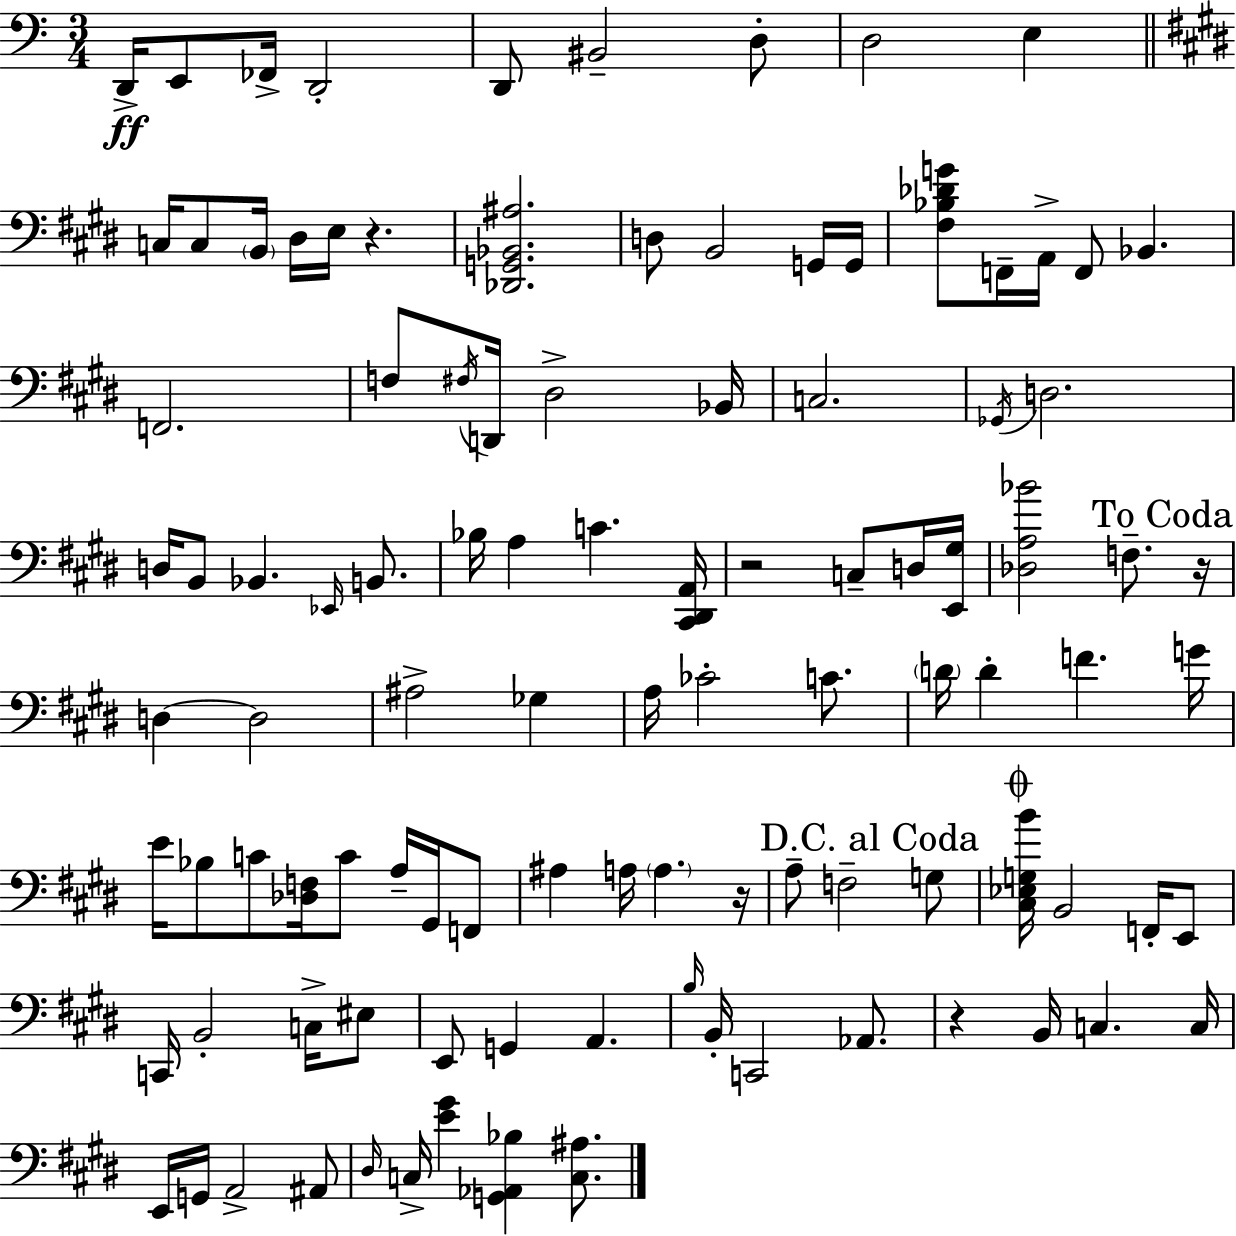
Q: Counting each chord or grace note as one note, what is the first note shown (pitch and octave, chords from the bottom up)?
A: D2